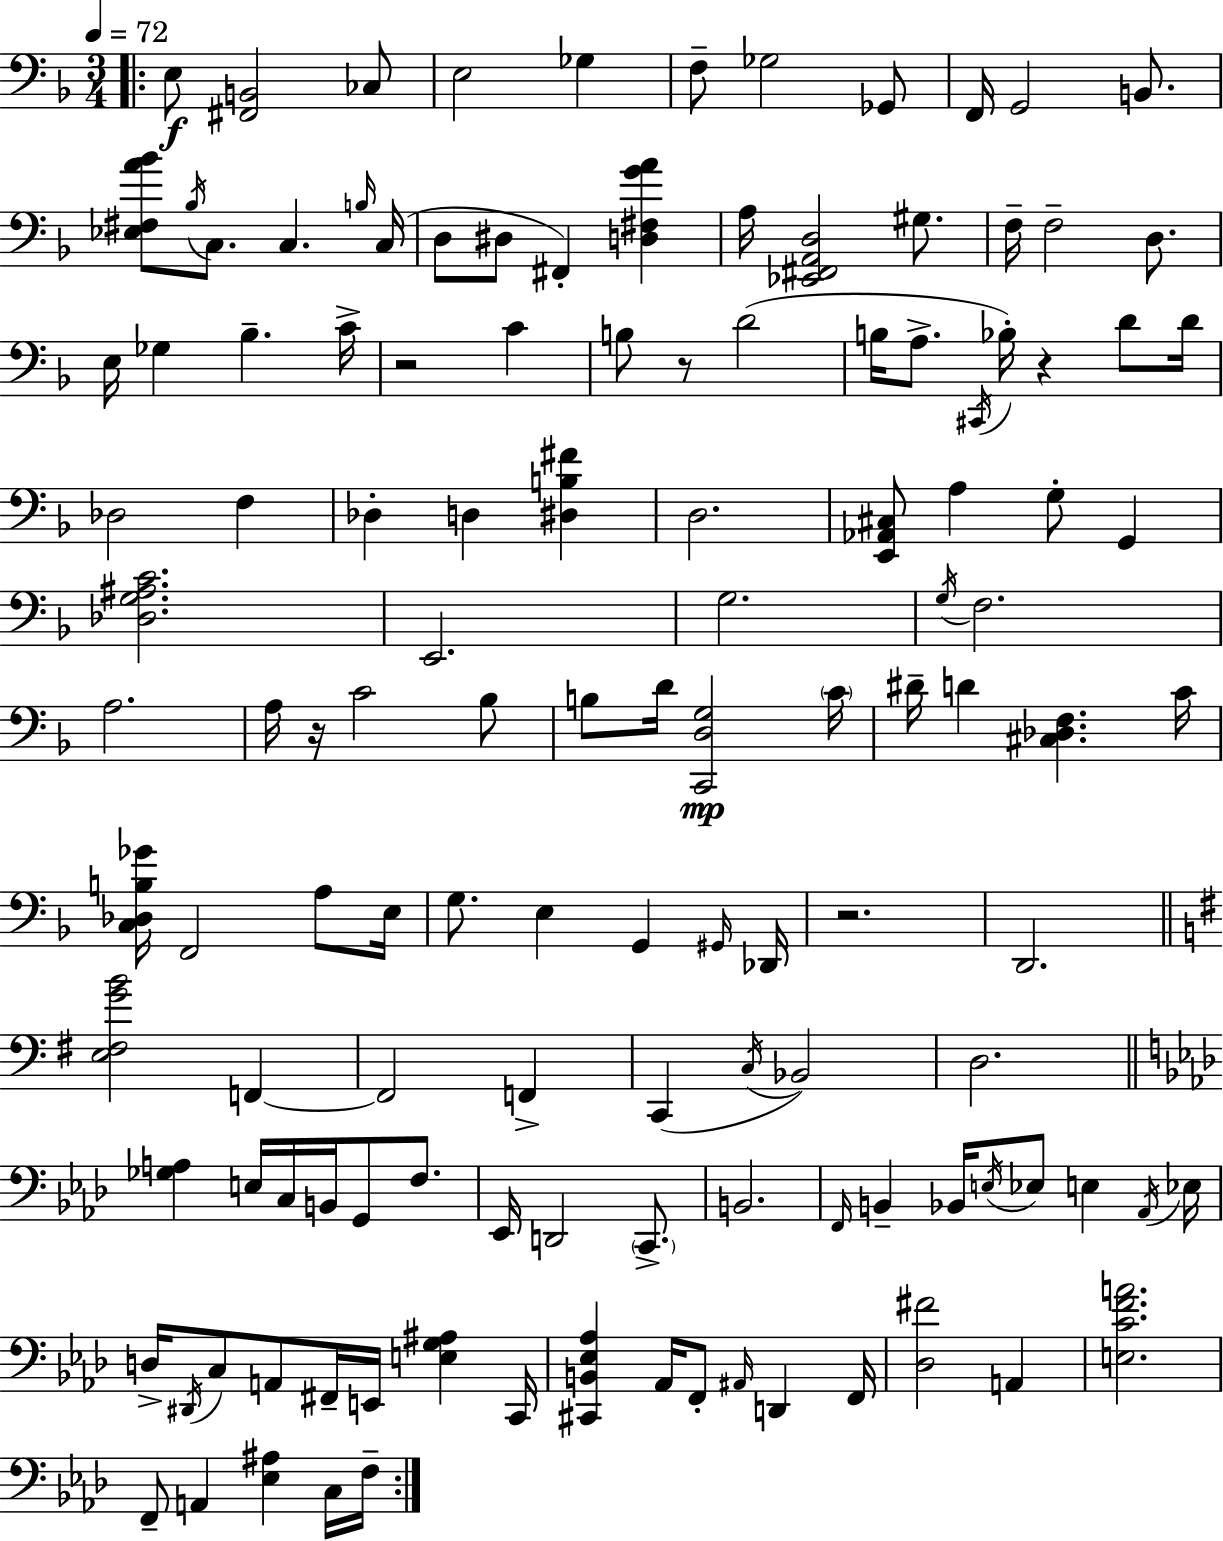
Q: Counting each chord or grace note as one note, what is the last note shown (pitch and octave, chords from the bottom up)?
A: F3